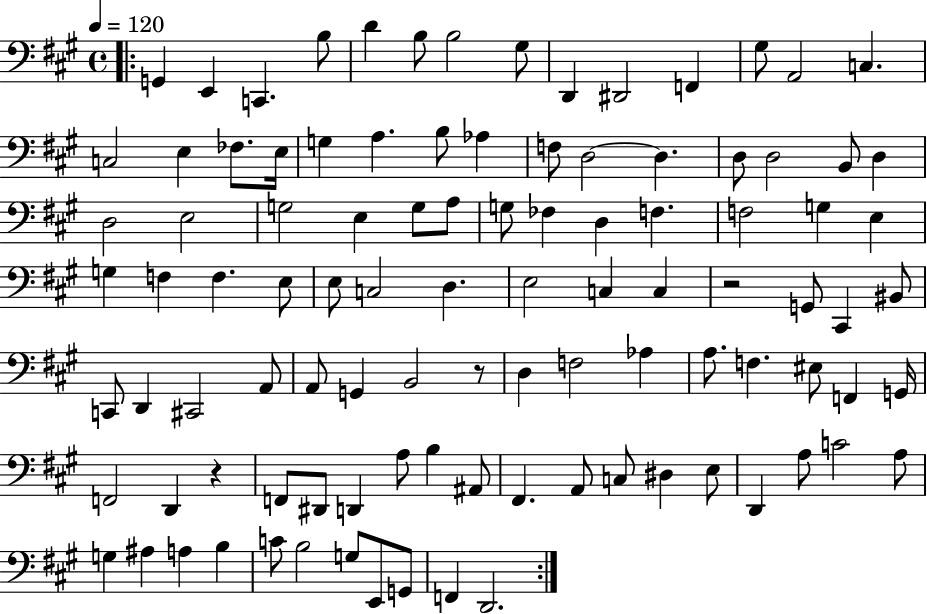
X:1
T:
M:C
L:1/8
Q:1/4=120
K:A clef=bass
|: =G,,2 E,,2 =C,,3 B, | D2 B, B,4 G, | D,,2 ^D,,4 =F,,2 | G, A,,4 =C,3 |
=C,4 E,2 _F,3/2 E,/2 | =G,2 A,3 B, _A,2 | =F, D,4- D,3 | D, D,4 B,, D,2 |
D,4 E,4 | =G,4 E,2 =G, A, | =G, _F,2 D,2 =F,3 | =F,4 =G,2 E,2 |
=G,2 =F,2 =F,3 E, | E, =C,4 D,3 | E,4 =C,2 =C,2 | z4 =G,, C,,2 ^B,, |
=C,, D,,2 ^C,,4 A,, | A,, =G,,2 B,,4 z | D,2 =F,4 _A,2 | A,3/2 =F,3 ^E, =F,,2 =G,,/2 |
=F,,4 D,,2 z2 | =F,, ^D,, =D,,2 A, B,2 ^A,, | F,,3 A,, =C, ^D,2 E, | D,,2 A, =C4 A, |
=G,2 ^A,2 =A,2 B,2 | =C B,4 =G, E,, =G,, | =F,,2 D,,6 :|